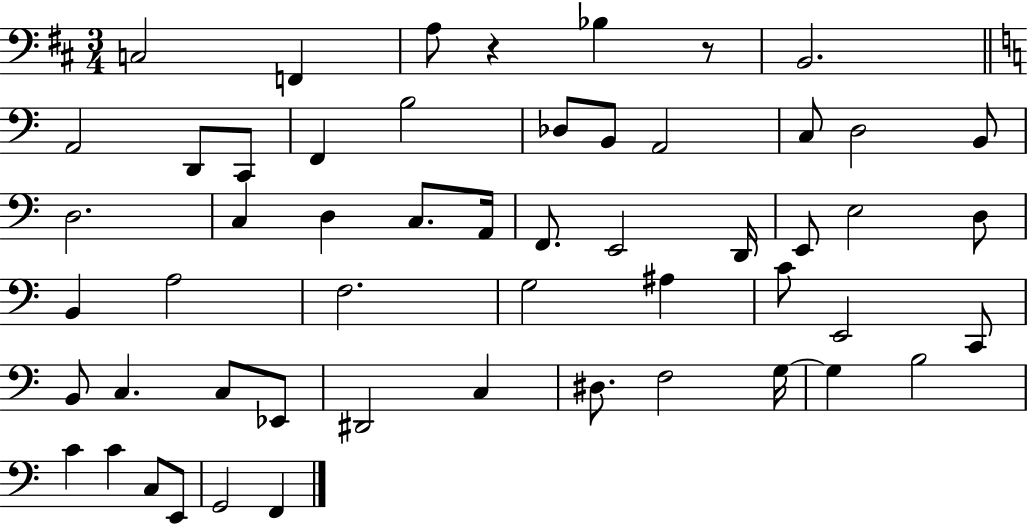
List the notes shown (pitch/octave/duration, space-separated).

C3/h F2/q A3/e R/q Bb3/q R/e B2/h. A2/h D2/e C2/e F2/q B3/h Db3/e B2/e A2/h C3/e D3/h B2/e D3/h. C3/q D3/q C3/e. A2/s F2/e. E2/h D2/s E2/e E3/h D3/e B2/q A3/h F3/h. G3/h A#3/q C4/e E2/h C2/e B2/e C3/q. C3/e Eb2/e D#2/h C3/q D#3/e. F3/h G3/s G3/q B3/h C4/q C4/q C3/e E2/e G2/h F2/q